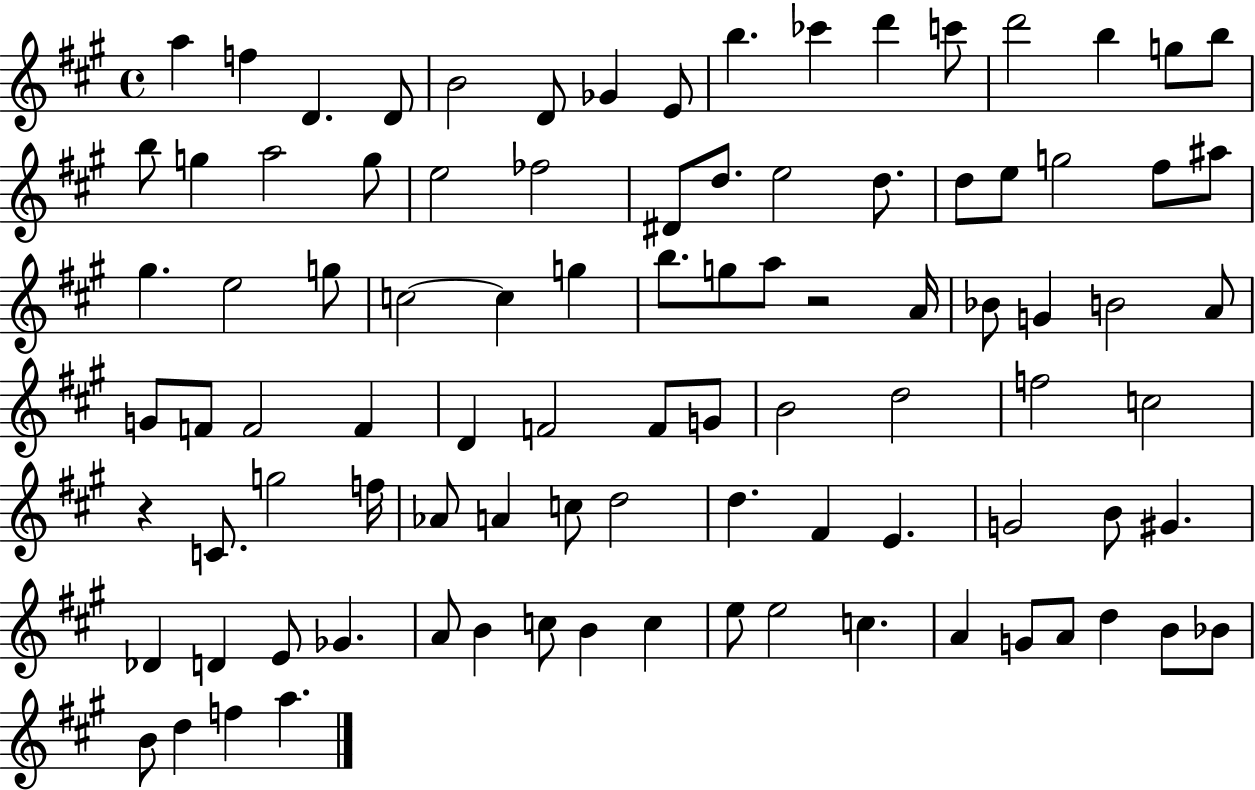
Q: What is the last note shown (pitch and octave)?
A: A5